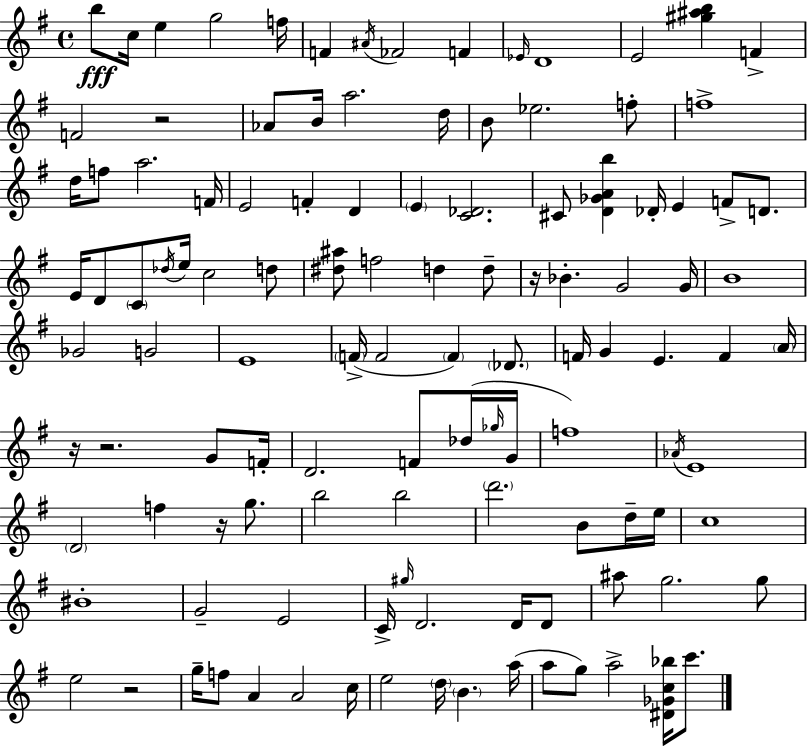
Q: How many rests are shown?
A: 6